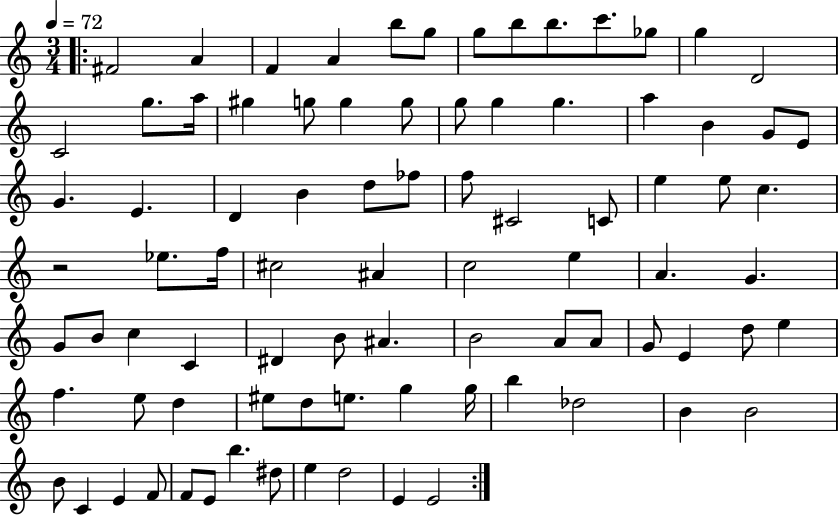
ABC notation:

X:1
T:
M:3/4
L:1/8
Q:1/4=72
K:C
|: ^F4 A2 | F2 A2 b g | g b b3/2 c'3/2 _g | g2 D4 |
C4 g3/2 a/2 | ^g2 =g =g2 =g | g g2 g3 | a2 B2 G E |
G3 E3 | D2 B2 d _f | f ^C4 =C | e2 e c3 |
z4 _e3/2 f/2 | ^c4 ^A2 | c4 e2 | A3 G3 |
G B c2 C2 | ^D2 B ^A3 | B4 A A | G E2 d e2 |
f3 e d2 | ^e d =e3/2 g2 g/2 | b2 _d4 | B2 B4 |
B C2 E2 F | F E b3 ^d | e2 d4 | E2 E4 :|